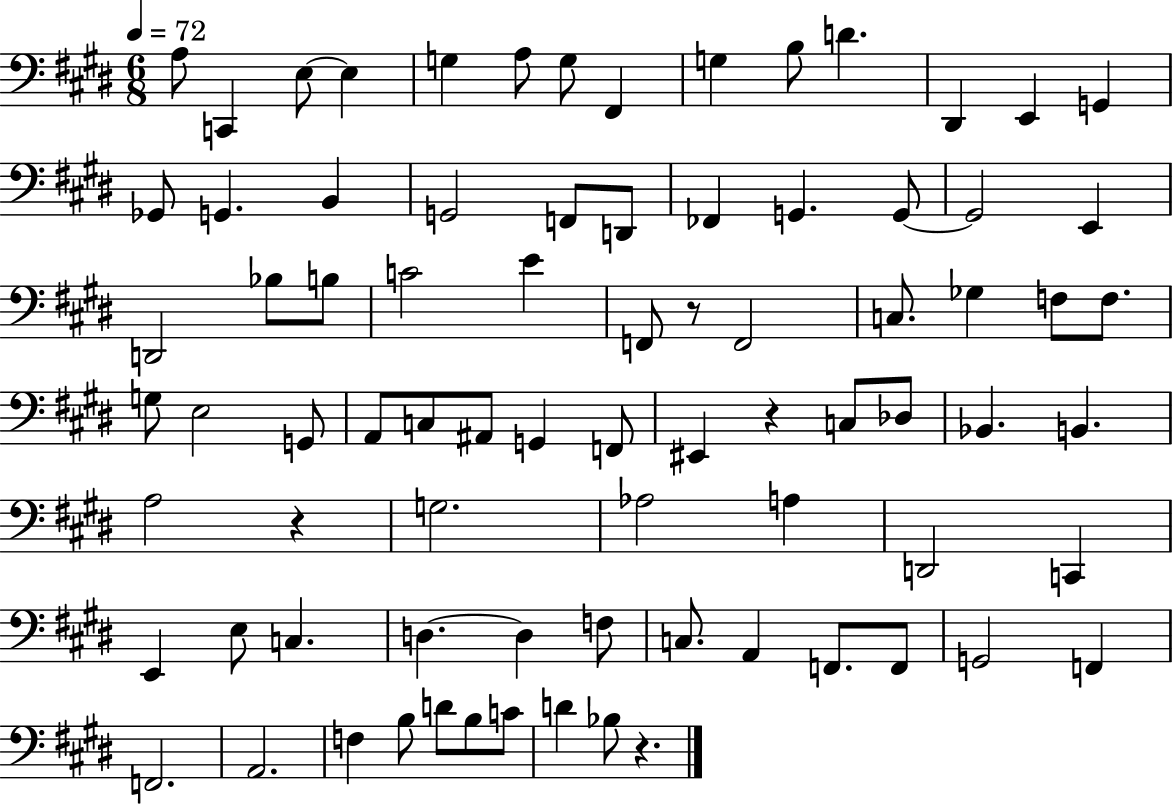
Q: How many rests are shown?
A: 4